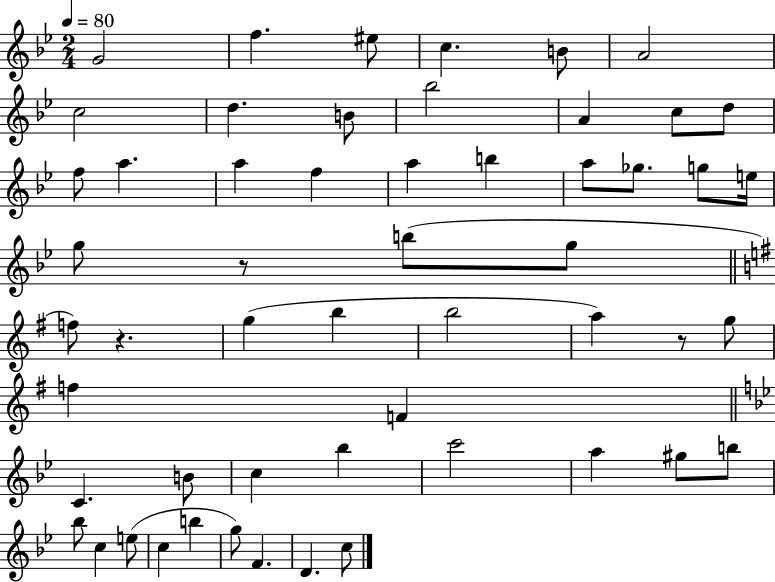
{
  \clef treble
  \numericTimeSignature
  \time 2/4
  \key bes \major
  \tempo 4 = 80
  g'2 | f''4. eis''8 | c''4. b'8 | a'2 | \break c''2 | d''4. b'8 | bes''2 | a'4 c''8 d''8 | \break f''8 a''4. | a''4 f''4 | a''4 b''4 | a''8 ges''8. g''8 e''16 | \break g''8 r8 b''8( g''8 | \bar "||" \break \key g \major f''8) r4. | g''4( b''4 | b''2 | a''4) r8 g''8 | \break f''4 f'4 | \bar "||" \break \key bes \major c'4. b'8 | c''4 bes''4 | c'''2 | a''4 gis''8 b''8 | \break bes''8 c''4 e''8( | c''4 b''4 | g''8) f'4. | d'4. c''8 | \break \bar "|."
}